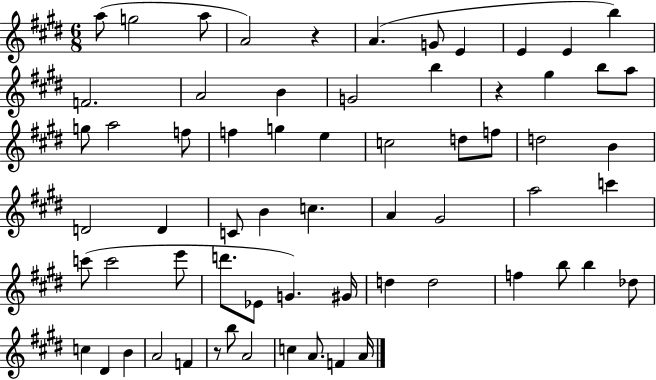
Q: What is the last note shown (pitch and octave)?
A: A4